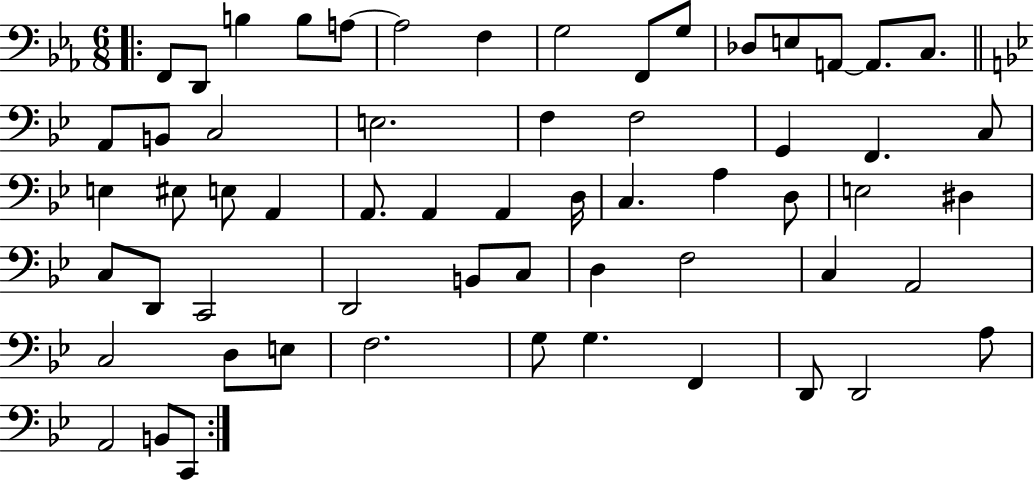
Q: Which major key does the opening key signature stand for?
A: Eb major